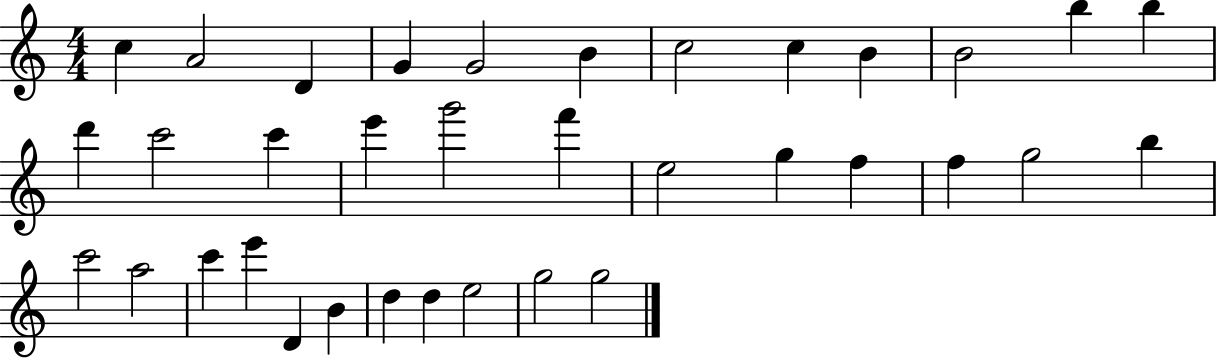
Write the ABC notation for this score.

X:1
T:
M:4/4
L:1/8
K:C
c2 A4 D2 | G2 G4 B2 | c4 c2 B2 | B4 b2 b2 |
d'2 c'4 c'2 | e'2 g'4 f'2 | e4 g2 f2 | f2 g4 b2 |
c'4 a4 | c'2 e'2 D2 B2 | d2 d2 e4 | g4 g4 |]